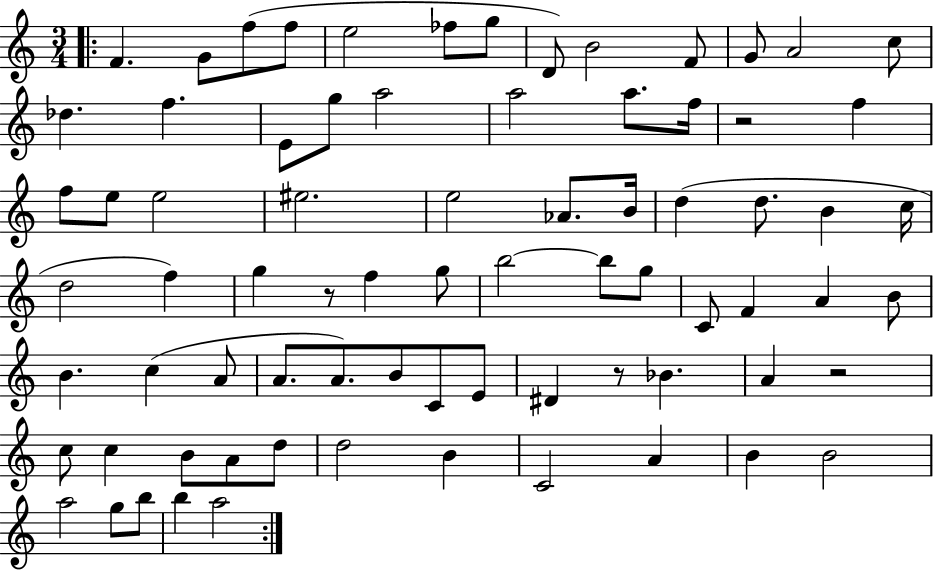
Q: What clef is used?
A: treble